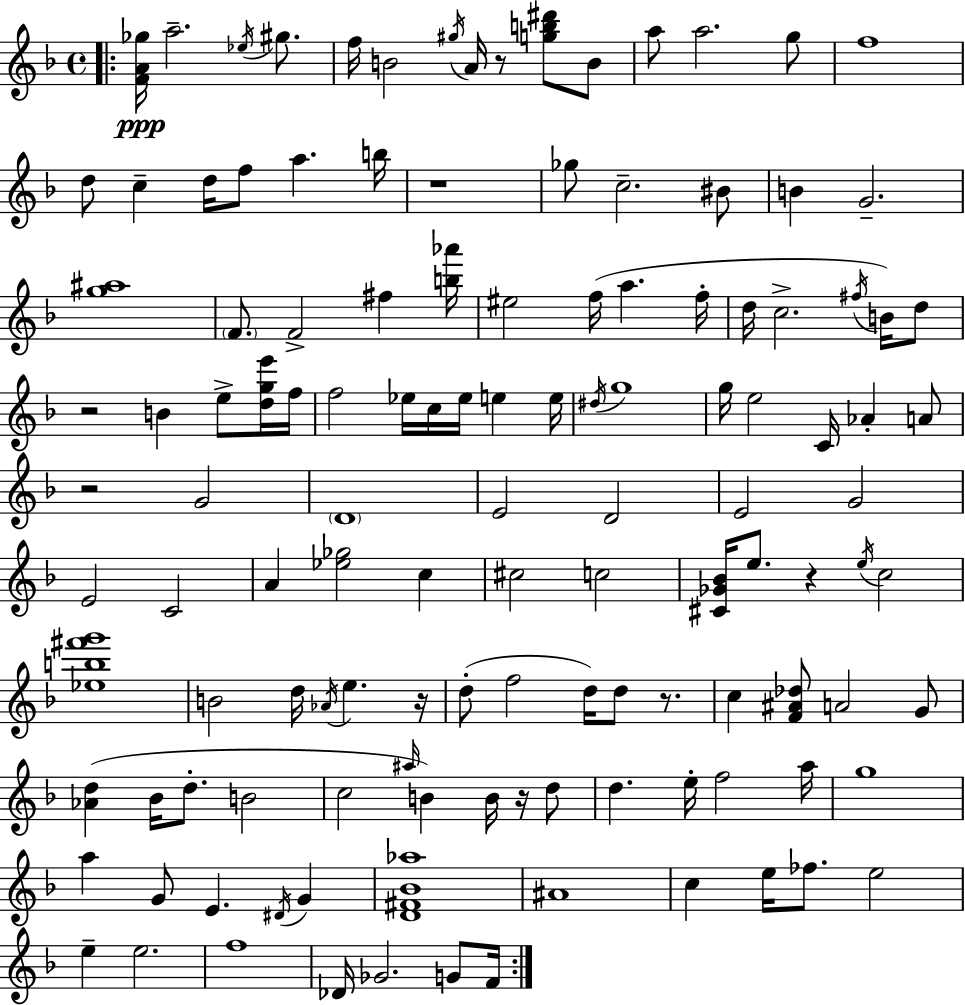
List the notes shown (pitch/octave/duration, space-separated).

[F4,A4,Gb5]/s A5/h. {Eb5/s} G#5/e. F5/s B4/h {G#5/s} A4/s R/e [G5,B5,D#6]/e B4/e A5/e A5/h. G5/e F5/w D5/e C5/q D5/s F5/e A5/q. B5/s R/w Gb5/e C5/h. B#4/e B4/q G4/h. [G5,A#5]/w F4/e. F4/h F#5/q [B5,Ab6]/s E#5/h F5/s A5/q. F5/s D5/s C5/h. {F#5/s} B4/s D5/e R/h B4/q E5/e [D5,G5,E6]/s F5/s F5/h Eb5/s C5/s Eb5/s E5/q E5/s {D#5/s} G5/w G5/s E5/h C4/s Ab4/q A4/e R/h G4/h D4/w E4/h D4/h E4/h G4/h E4/h C4/h A4/q [Eb5,Gb5]/h C5/q C#5/h C5/h [C#4,Gb4,Bb4]/s E5/e. R/q {E5/s} C5/h [Eb5,B5,F#6,G6]/w B4/h D5/s {Ab4/s} E5/q. R/s D5/e F5/h D5/s D5/e R/e. C5/q [F4,A#4,Db5]/e A4/h G4/e [Ab4,D5]/q Bb4/s D5/e. B4/h C5/h {A#5/s} B4/q B4/s R/s D5/e D5/q. E5/s F5/h A5/s G5/w A5/q G4/e E4/q. {D#4/s} G4/q [D4,F#4,Bb4,Ab5]/w A#4/w C5/q E5/s Fb5/e. E5/h E5/q E5/h. F5/w Db4/s Gb4/h. G4/e F4/s